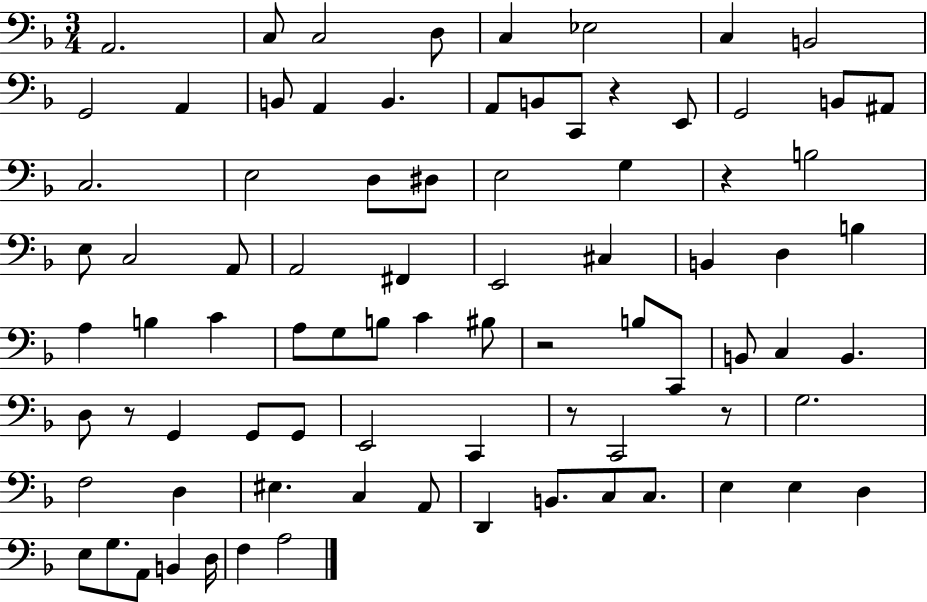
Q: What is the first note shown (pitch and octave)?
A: A2